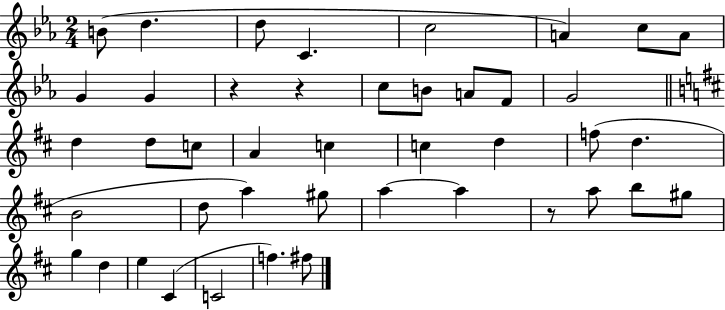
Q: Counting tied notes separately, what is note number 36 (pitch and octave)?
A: E5